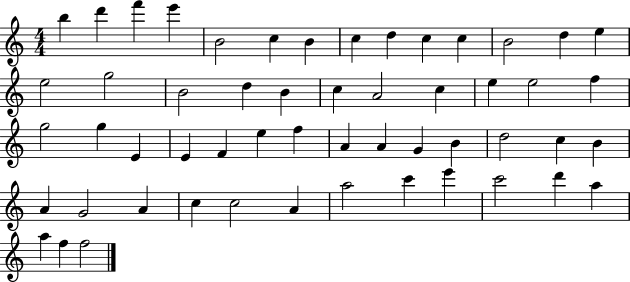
{
  \clef treble
  \numericTimeSignature
  \time 4/4
  \key c \major
  b''4 d'''4 f'''4 e'''4 | b'2 c''4 b'4 | c''4 d''4 c''4 c''4 | b'2 d''4 e''4 | \break e''2 g''2 | b'2 d''4 b'4 | c''4 a'2 c''4 | e''4 e''2 f''4 | \break g''2 g''4 e'4 | e'4 f'4 e''4 f''4 | a'4 a'4 g'4 b'4 | d''2 c''4 b'4 | \break a'4 g'2 a'4 | c''4 c''2 a'4 | a''2 c'''4 e'''4 | c'''2 d'''4 a''4 | \break a''4 f''4 f''2 | \bar "|."
}